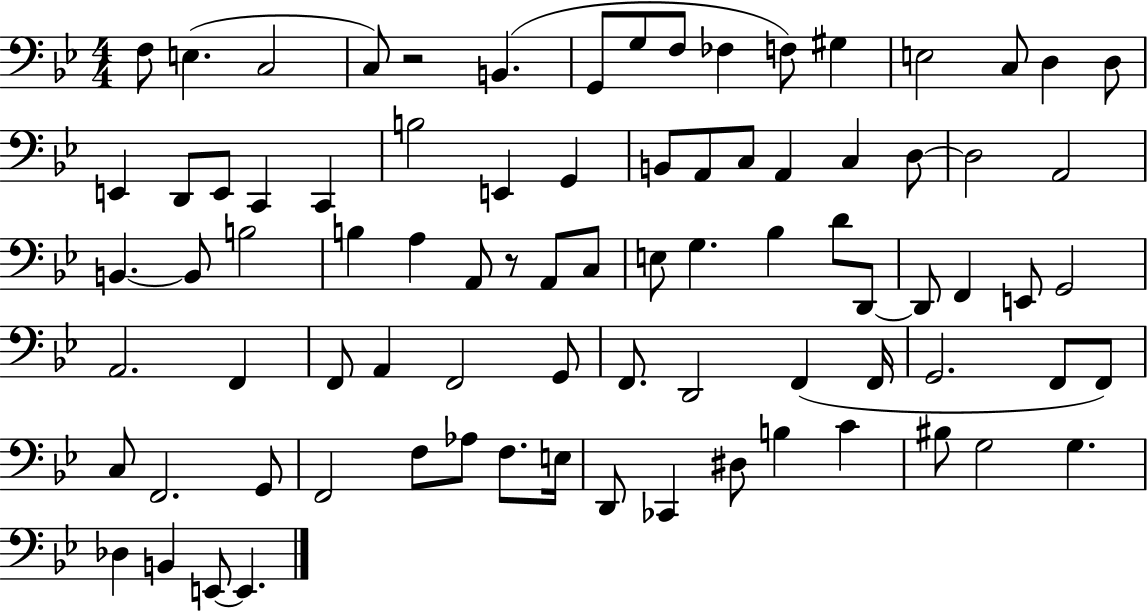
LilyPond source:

{
  \clef bass
  \numericTimeSignature
  \time 4/4
  \key bes \major
  f8 e4.( c2 | c8) r2 b,4.( | g,8 g8 f8 fes4 f8) gis4 | e2 c8 d4 d8 | \break e,4 d,8 e,8 c,4 c,4 | b2 e,4 g,4 | b,8 a,8 c8 a,4 c4 d8~ | d2 a,2 | \break b,4.~ b,8 b2 | b4 a4 a,8 r8 a,8 c8 | e8 g4. bes4 d'8 d,8~ | d,8 f,4 e,8 g,2 | \break a,2. f,4 | f,8 a,4 f,2 g,8 | f,8. d,2 f,4( f,16 | g,2. f,8 f,8) | \break c8 f,2. g,8 | f,2 f8 aes8 f8. e16 | d,8 ces,4 dis8 b4 c'4 | bis8 g2 g4. | \break des4 b,4 e,8~ e,4. | \bar "|."
}